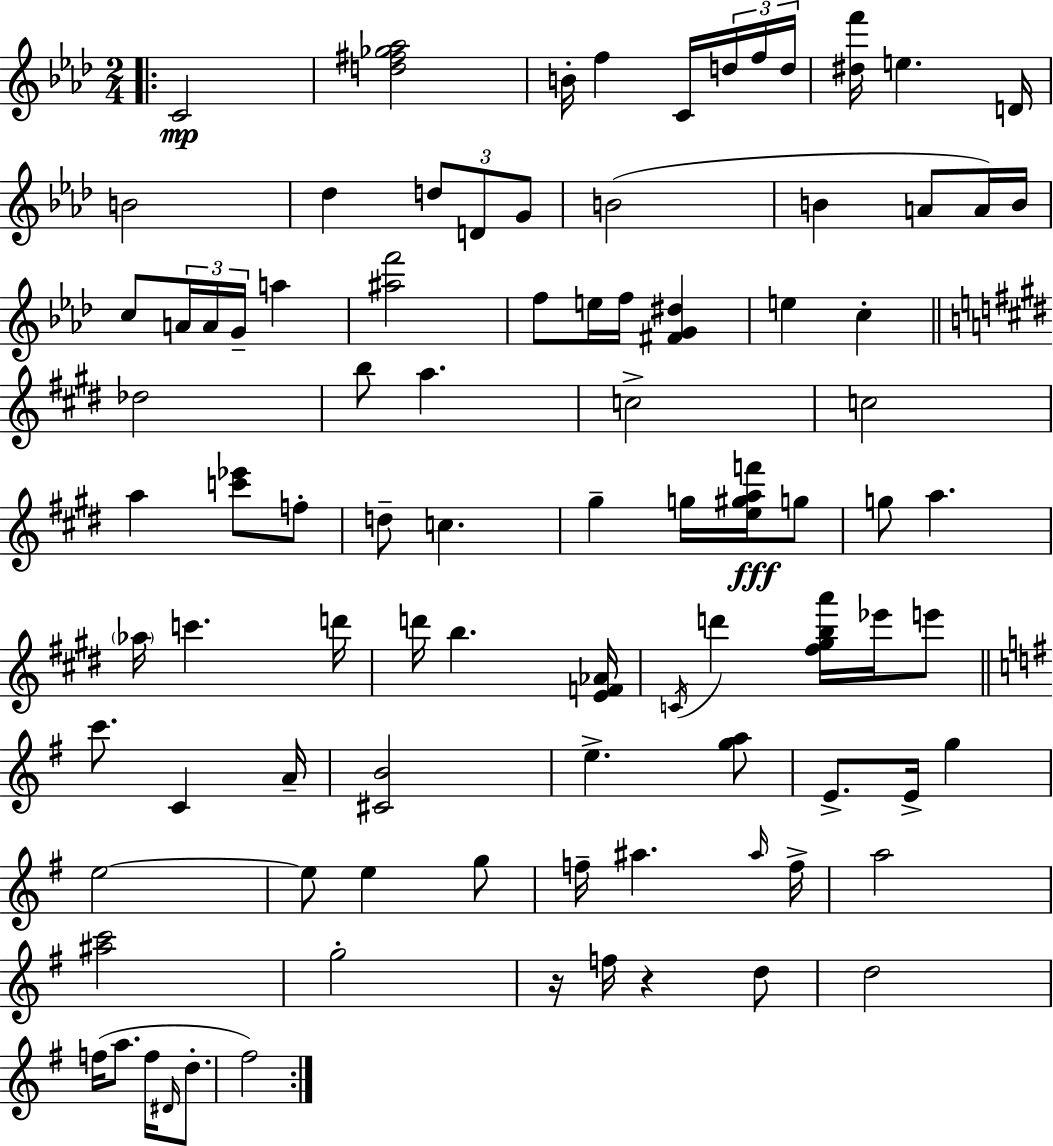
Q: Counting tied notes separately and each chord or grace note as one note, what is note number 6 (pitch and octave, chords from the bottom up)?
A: D5